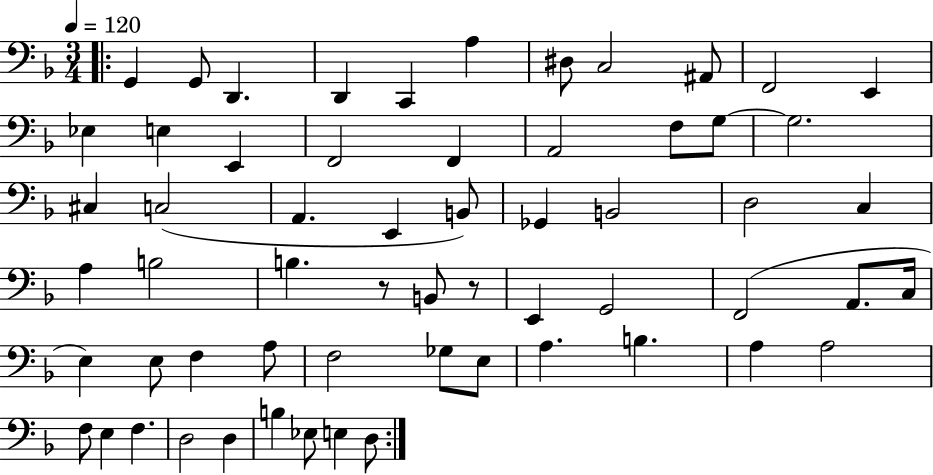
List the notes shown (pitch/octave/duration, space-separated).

G2/q G2/e D2/q. D2/q C2/q A3/q D#3/e C3/h A#2/e F2/h E2/q Eb3/q E3/q E2/q F2/h F2/q A2/h F3/e G3/e G3/h. C#3/q C3/h A2/q. E2/q B2/e Gb2/q B2/h D3/h C3/q A3/q B3/h B3/q. R/e B2/e R/e E2/q G2/h F2/h A2/e. C3/s E3/q E3/e F3/q A3/e F3/h Gb3/e E3/e A3/q. B3/q. A3/q A3/h F3/e E3/q F3/q. D3/h D3/q B3/q Eb3/e E3/q D3/e